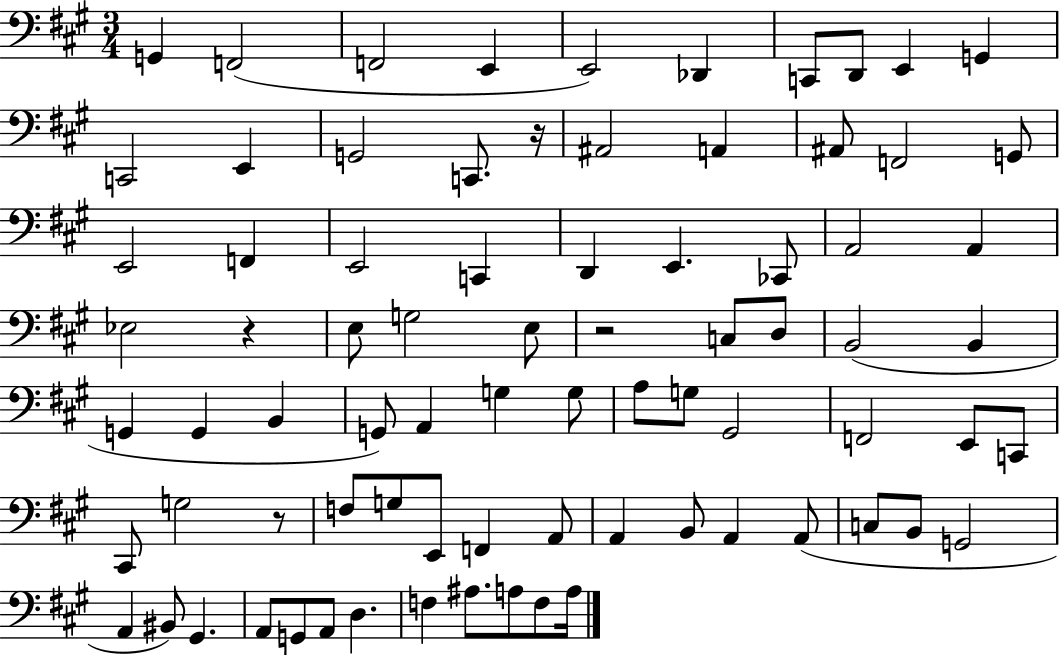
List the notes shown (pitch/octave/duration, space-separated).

G2/q F2/h F2/h E2/q E2/h Db2/q C2/e D2/e E2/q G2/q C2/h E2/q G2/h C2/e. R/s A#2/h A2/q A#2/e F2/h G2/e E2/h F2/q E2/h C2/q D2/q E2/q. Cb2/e A2/h A2/q Eb3/h R/q E3/e G3/h E3/e R/h C3/e D3/e B2/h B2/q G2/q G2/q B2/q G2/e A2/q G3/q G3/e A3/e G3/e G#2/h F2/h E2/e C2/e C#2/e G3/h R/e F3/e G3/e E2/e F2/q A2/e A2/q B2/e A2/q A2/e C3/e B2/e G2/h A2/q B#2/e G#2/q. A2/e G2/e A2/e D3/q. F3/q A#3/e. A3/e F3/e A3/s